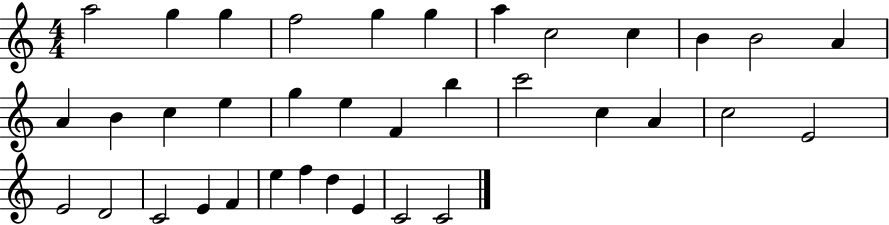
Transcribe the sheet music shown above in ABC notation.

X:1
T:
M:4/4
L:1/8
K:C
a4 g2 g2 | f4 g2 g2 | a2 c4 c2 | B2 B4 A2 |
A2 B2 c2 e2 | g2 e2 F2 b2 | c'4 c2 A2 | c4 E4 |
E4 D4 | C4 E2 F2 | e2 f2 d2 E2 | C4 C4 |]